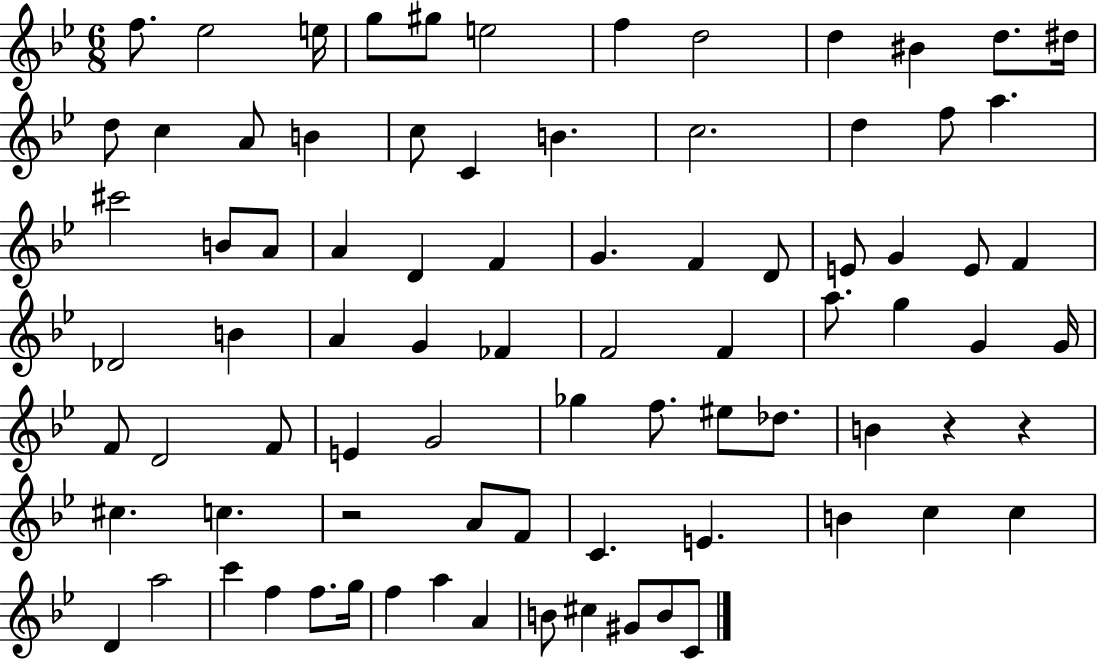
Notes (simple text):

F5/e. Eb5/h E5/s G5/e G#5/e E5/h F5/q D5/h D5/q B#4/q D5/e. D#5/s D5/e C5/q A4/e B4/q C5/e C4/q B4/q. C5/h. D5/q F5/e A5/q. C#6/h B4/e A4/e A4/q D4/q F4/q G4/q. F4/q D4/e E4/e G4/q E4/e F4/q Db4/h B4/q A4/q G4/q Fb4/q F4/h F4/q A5/e. G5/q G4/q G4/s F4/e D4/h F4/e E4/q G4/h Gb5/q F5/e. E#5/e Db5/e. B4/q R/q R/q C#5/q. C5/q. R/h A4/e F4/e C4/q. E4/q. B4/q C5/q C5/q D4/q A5/h C6/q F5/q F5/e. G5/s F5/q A5/q A4/q B4/e C#5/q G#4/e B4/e C4/e